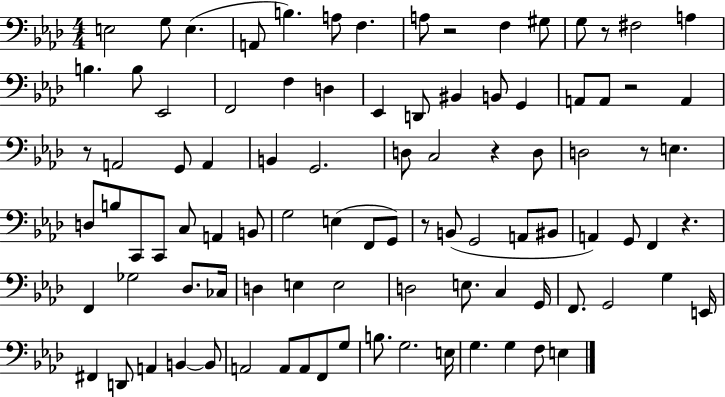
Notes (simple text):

E3/h G3/e E3/q. A2/e B3/q. A3/e F3/q. A3/e R/h F3/q G#3/e G3/e R/e F#3/h A3/q B3/q. B3/e Eb2/h F2/h F3/q D3/q Eb2/q D2/e B#2/q B2/e G2/q A2/e A2/e R/h A2/q R/e A2/h G2/e A2/q B2/q G2/h. D3/e C3/h R/q D3/e D3/h R/e E3/q. D3/e B3/e C2/e C2/e C3/e A2/q B2/e G3/h E3/q F2/e G2/e R/e B2/e G2/h A2/e B#2/e A2/q G2/e F2/q R/q. F2/q Gb3/h Db3/e. Cb3/s D3/q E3/q E3/h D3/h E3/e. C3/q G2/s F2/e. G2/h G3/q E2/s F#2/q D2/e A2/q B2/q B2/e A2/h A2/e A2/e F2/e G3/e B3/e. G3/h. E3/s G3/q. G3/q F3/e E3/q